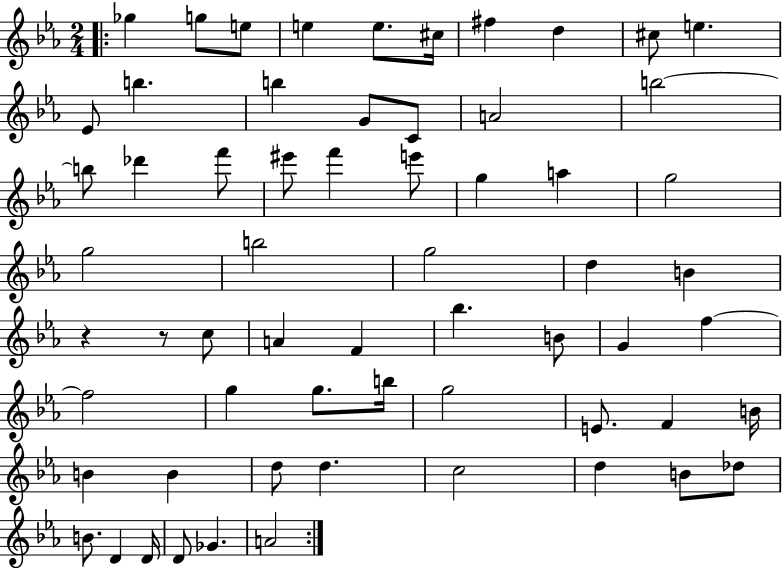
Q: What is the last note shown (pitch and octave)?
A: A4